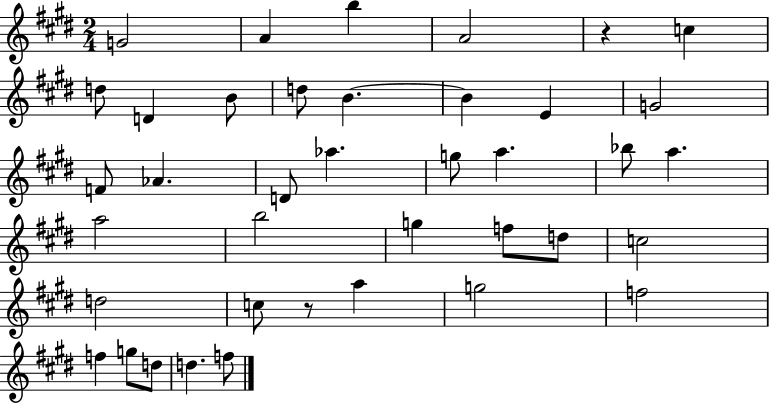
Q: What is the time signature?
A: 2/4